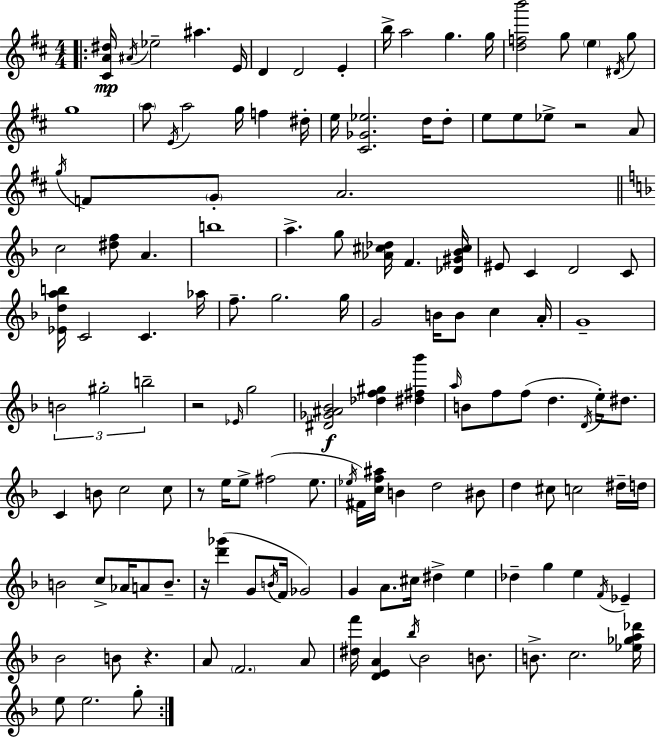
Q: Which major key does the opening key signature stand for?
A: D major